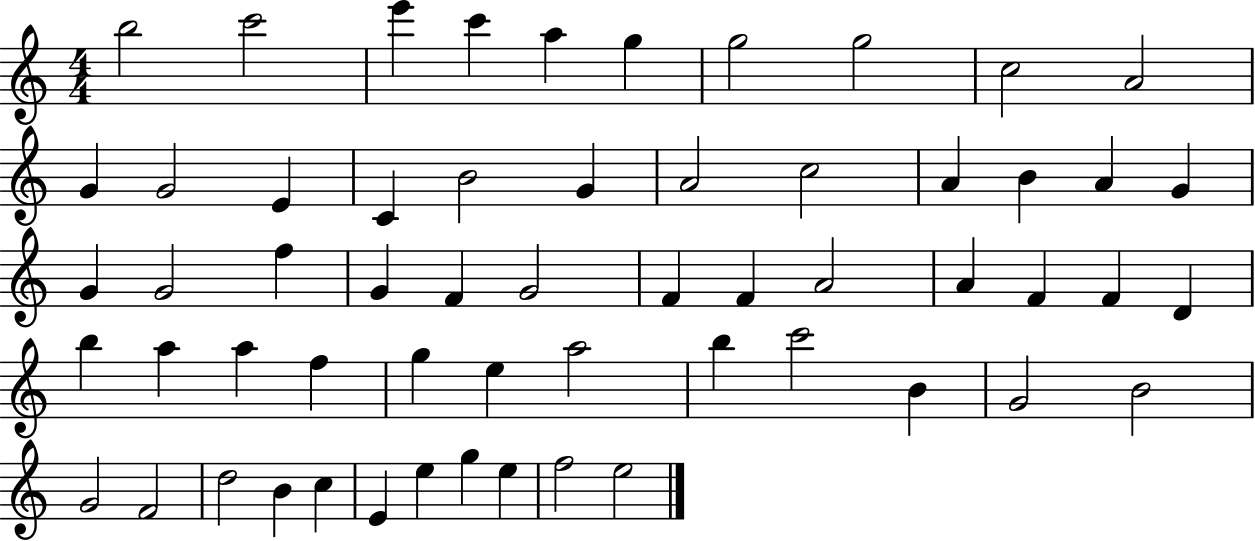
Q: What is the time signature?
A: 4/4